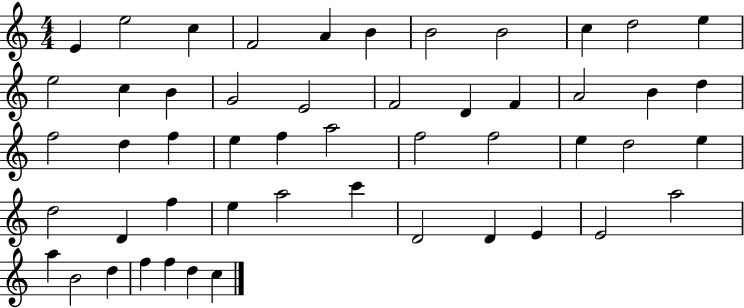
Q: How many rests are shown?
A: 0